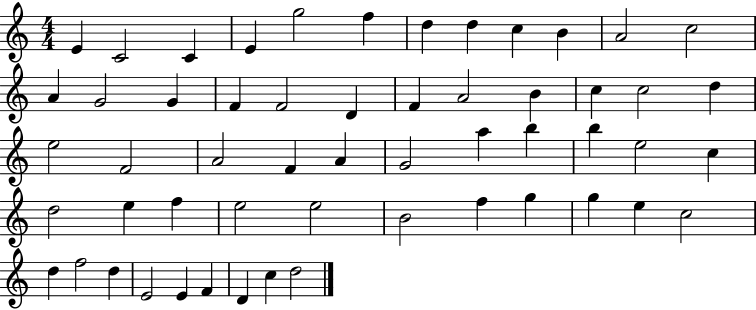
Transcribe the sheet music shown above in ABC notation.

X:1
T:
M:4/4
L:1/8
K:C
E2 C4 C2 | E2 g4 f2 | d2 d2 c2 B2 | A4 c4 |
A2 G4 G2 | F2 F4 D2 | F2 A4 B2 | c2 c4 d2 |
e4 F4 | A4 F2 A2 | G4 a2 b2 | b2 e4 c2 |
d4 e2 f2 | e4 e4 | B4 f2 g2 | g2 e2 c4 |
d2 f4 d2 | E4 E2 F2 | D2 c2 d4 |]